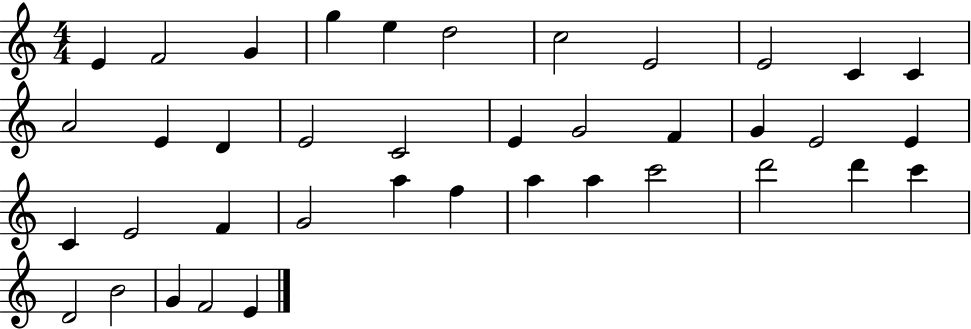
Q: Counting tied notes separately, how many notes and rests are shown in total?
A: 39